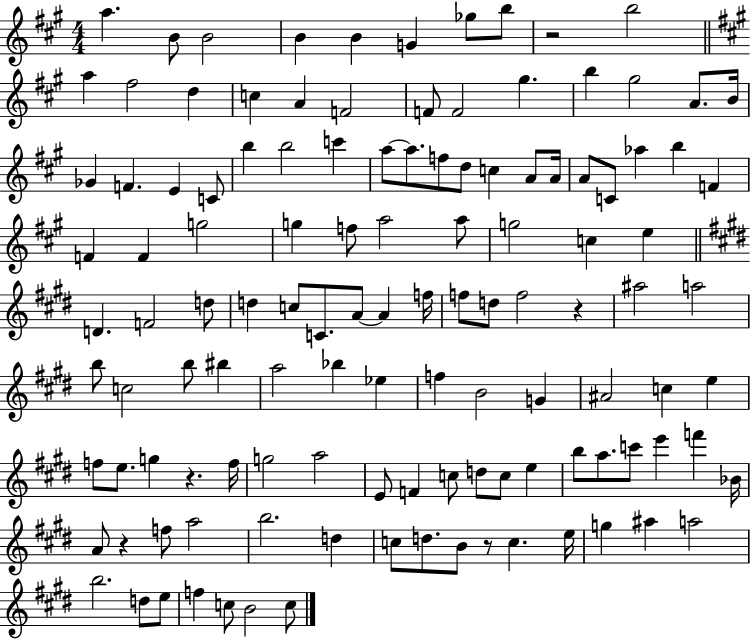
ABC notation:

X:1
T:
M:4/4
L:1/8
K:A
a3 B B4 | B2 B2 =G2 _g b | z4 b4 ||
K:A
a2 f4 d2 | =c2 A2 =F4 | =F =F4 g3 | b2 g4 A3/2 B/2 |
_G2 =F3 E2 =C | b2 b4 =c'2 | a- a3/2 =f d =c2 A A/2 | A =C _a2 b2 =F2 |
=F2 =F2 =g4 | =g2 =f a4 a | =g4 =c2 e2 ||
K:E
=D3 =F4 =d | =d2 =c =C3/2 A- A2 =f/2 | =f =d =f4 z2 | ^a4 =a4 |
b =c4 b ^b2 | a4 _b2 _e2 | =f2 B4 =G2 | ^A4 =c2 e2 |
=f e3/2 =g2 z3 =f/2 | =g4 a4 | E =F2 =c =d =c e2 | b a3/2 =c' e'2 =f'2 _B/2 |
A z2 =f a4 | b6 =d2 | =c =d3/2 B z =c3 e/2 | =g2 ^a2 =a4 |
b6 =d e | =f2 =c B4 =c |]